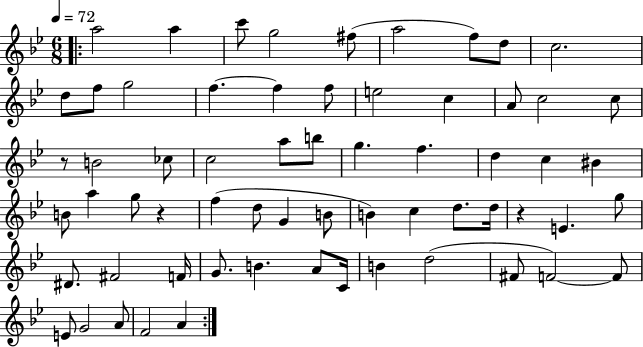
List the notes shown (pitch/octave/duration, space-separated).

A5/h A5/q C6/e G5/h F#5/e A5/h F5/e D5/e C5/h. D5/e F5/e G5/h F5/q. F5/q F5/e E5/h C5/q A4/e C5/h C5/e R/e B4/h Cb5/e C5/h A5/e B5/e G5/q. F5/q. D5/q C5/q B#4/q B4/e A5/q G5/e R/q F5/q D5/e G4/q B4/e B4/q C5/q D5/e. D5/s R/q E4/q. G5/e D#4/e. F#4/h F4/s G4/e. B4/q. A4/e C4/s B4/q D5/h F#4/e F4/h F4/e E4/e G4/h A4/e F4/h A4/q